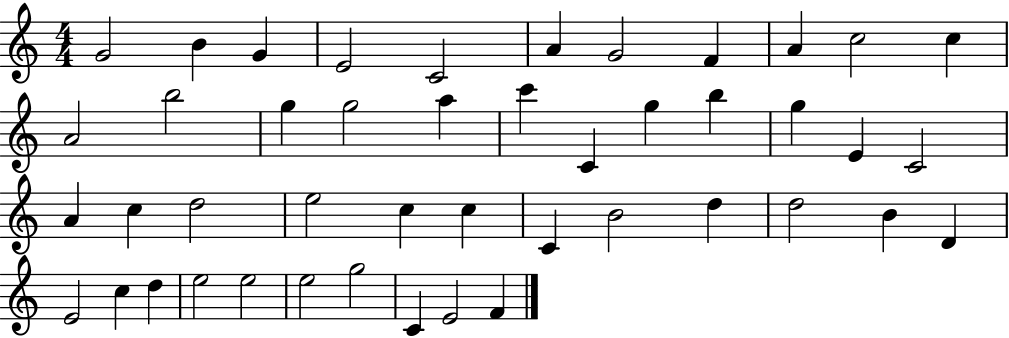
G4/h B4/q G4/q E4/h C4/h A4/q G4/h F4/q A4/q C5/h C5/q A4/h B5/h G5/q G5/h A5/q C6/q C4/q G5/q B5/q G5/q E4/q C4/h A4/q C5/q D5/h E5/h C5/q C5/q C4/q B4/h D5/q D5/h B4/q D4/q E4/h C5/q D5/q E5/h E5/h E5/h G5/h C4/q E4/h F4/q